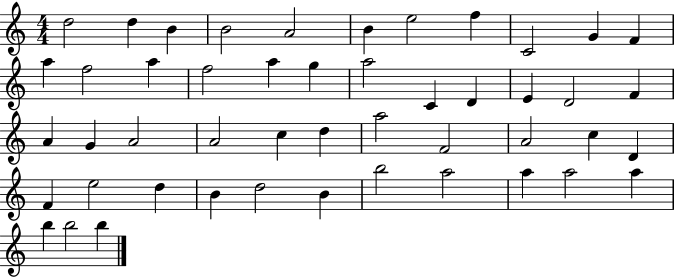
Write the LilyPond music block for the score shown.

{
  \clef treble
  \numericTimeSignature
  \time 4/4
  \key c \major
  d''2 d''4 b'4 | b'2 a'2 | b'4 e''2 f''4 | c'2 g'4 f'4 | \break a''4 f''2 a''4 | f''2 a''4 g''4 | a''2 c'4 d'4 | e'4 d'2 f'4 | \break a'4 g'4 a'2 | a'2 c''4 d''4 | a''2 f'2 | a'2 c''4 d'4 | \break f'4 e''2 d''4 | b'4 d''2 b'4 | b''2 a''2 | a''4 a''2 a''4 | \break b''4 b''2 b''4 | \bar "|."
}